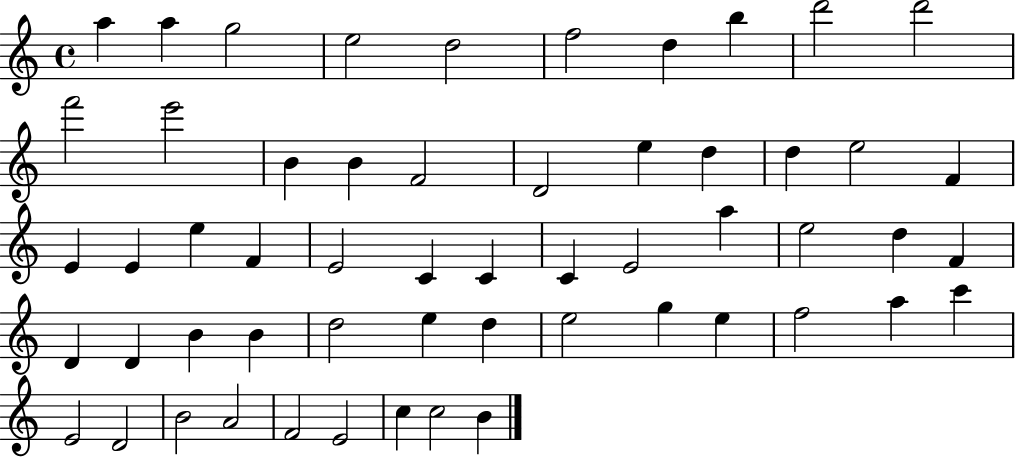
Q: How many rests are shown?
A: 0